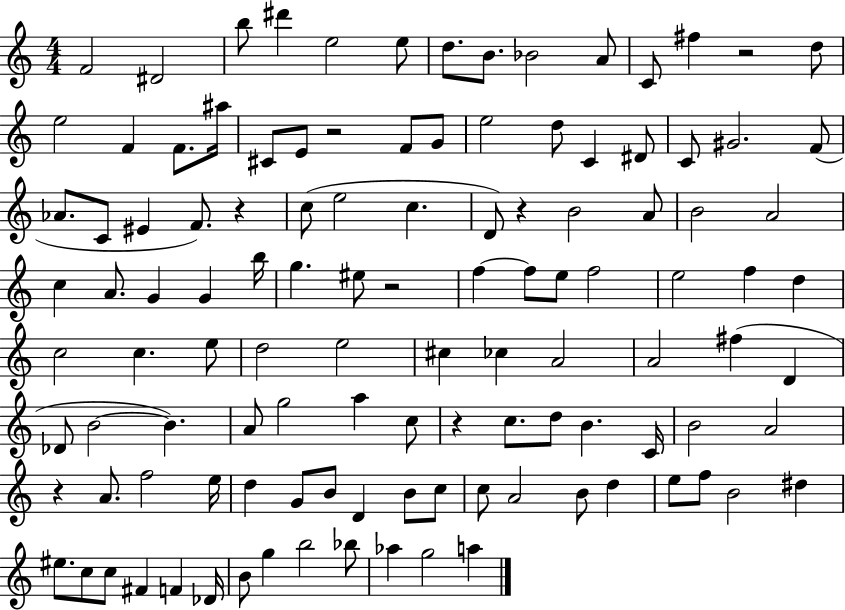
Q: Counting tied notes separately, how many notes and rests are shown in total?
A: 115